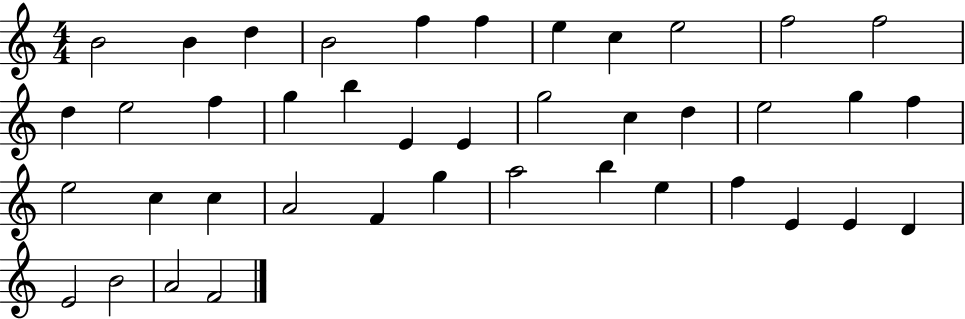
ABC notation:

X:1
T:
M:4/4
L:1/8
K:C
B4 B2 d2 | B4 f2 f2 | e2 c2 e4 | f4 f4 |
d2 e4 f2 | g2 b2 E2 E2 | g4 c2 d2 | e4 g2 f2 |
e4 c2 c2 | A4 F2 g2 | a4 b2 e2 | f2 E2 E2 D2 |
E4 B4 | A4 F4 |]